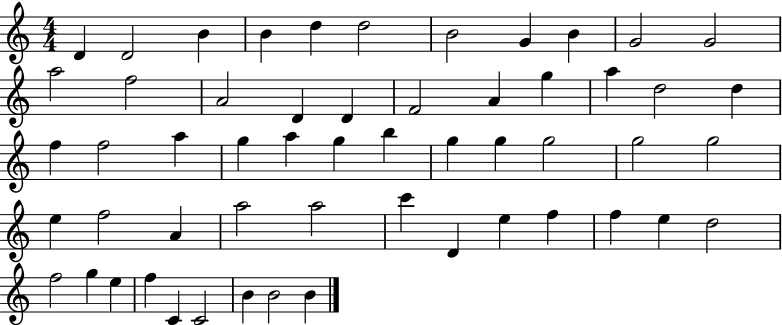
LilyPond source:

{
  \clef treble
  \numericTimeSignature
  \time 4/4
  \key c \major
  d'4 d'2 b'4 | b'4 d''4 d''2 | b'2 g'4 b'4 | g'2 g'2 | \break a''2 f''2 | a'2 d'4 d'4 | f'2 a'4 g''4 | a''4 d''2 d''4 | \break f''4 f''2 a''4 | g''4 a''4 g''4 b''4 | g''4 g''4 g''2 | g''2 g''2 | \break e''4 f''2 a'4 | a''2 a''2 | c'''4 d'4 e''4 f''4 | f''4 e''4 d''2 | \break f''2 g''4 e''4 | f''4 c'4 c'2 | b'4 b'2 b'4 | \bar "|."
}